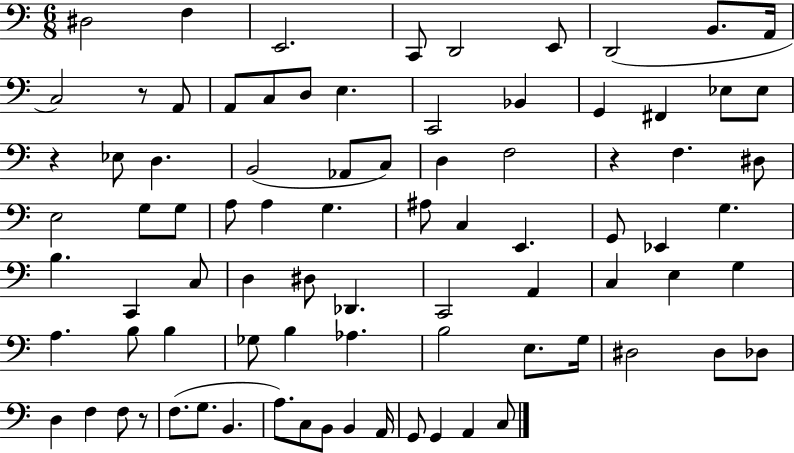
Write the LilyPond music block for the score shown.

{
  \clef bass
  \numericTimeSignature
  \time 6/8
  \key c \major
  dis2 f4 | e,2. | c,8 d,2 e,8 | d,2( b,8. a,16 | \break c2) r8 a,8 | a,8 c8 d8 e4. | c,2 bes,4 | g,4 fis,4 ees8 ees8 | \break r4 ees8 d4. | b,2( aes,8 c8) | d4 f2 | r4 f4. dis8 | \break e2 g8 g8 | a8 a4 g4. | ais8 c4 e,4. | g,8 ees,4 g4. | \break b4. c,4 c8 | d4 dis8 des,4. | c,2 a,4 | c4 e4 g4 | \break a4. b8 b4 | ges8 b4 aes4. | b2 e8. g16 | dis2 dis8 des8 | \break d4 f4 f8 r8 | f8.( g8. b,4. | a8.) c8 b,8 b,4 a,16 | g,8 g,4 a,4 c8 | \break \bar "|."
}